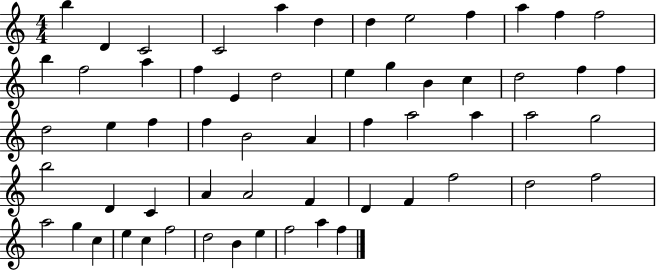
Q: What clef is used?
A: treble